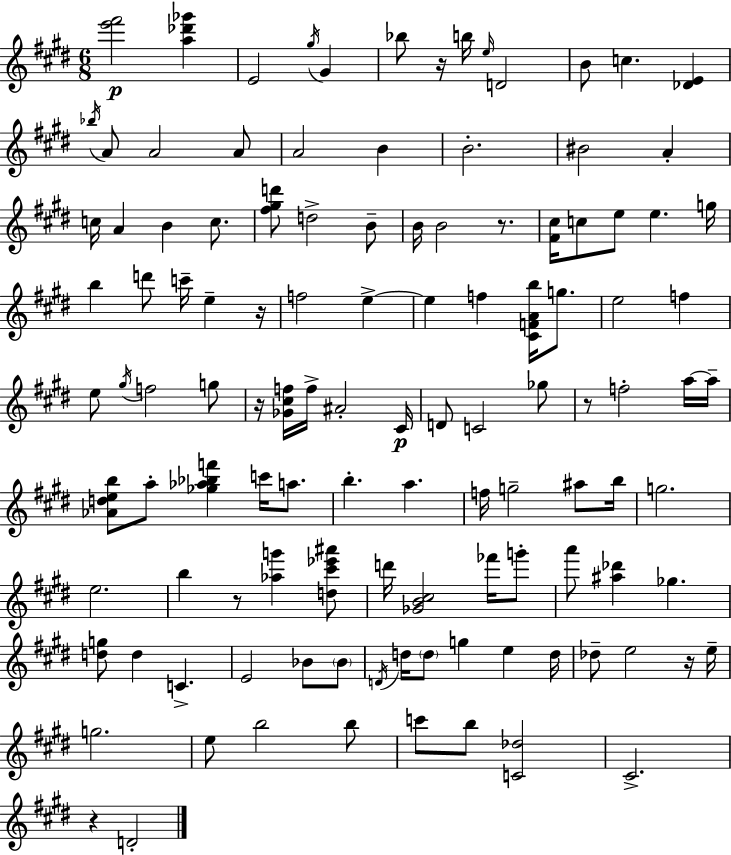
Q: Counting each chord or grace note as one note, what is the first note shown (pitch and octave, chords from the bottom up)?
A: [E6,F#6]